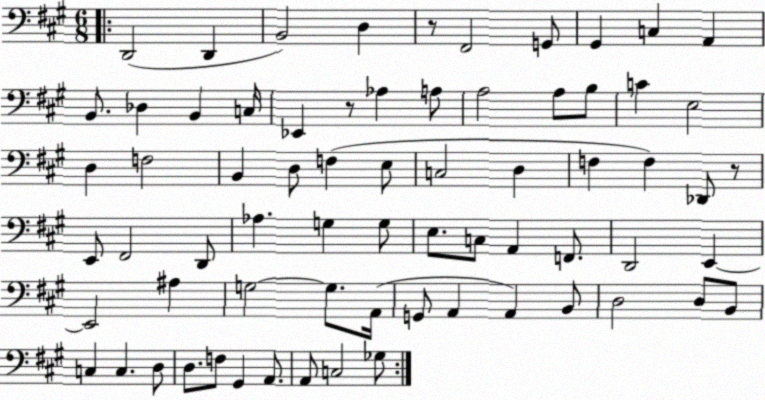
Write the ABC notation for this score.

X:1
T:
M:6/8
L:1/8
K:A clef=bass
|: (D,,4 D,,2 | B,,4) D,2 | z F,,4 =G,, | G,,2 =C,2 A,,2 |
B,,3/2 _D,2 B,,2 =C,/2 | _E,,2 z _A,2 =A, | A,4 A, B, | =C2 E,4 |
D,2 =F,4 | B,,2 D, (=F,2 E, | =C,4 D,2 | =F,2 =F,2) _D,, z |
E,, F,,4 D,, | _A,3 =G,2 =G, | E,3/2 =C, A,,2 =F,,3/2 | D,,4 E,,2- |
E,,4 ^A,2 | =G,4- =G,3/2 (A,,/2 | =G,, A,,2 A,,2) B,, | D,4 D, B,, |
=C,2 =C,3 D, | D,3/2 =F, G,,2 A,,3/2 | A,, =C,4 _G, :|